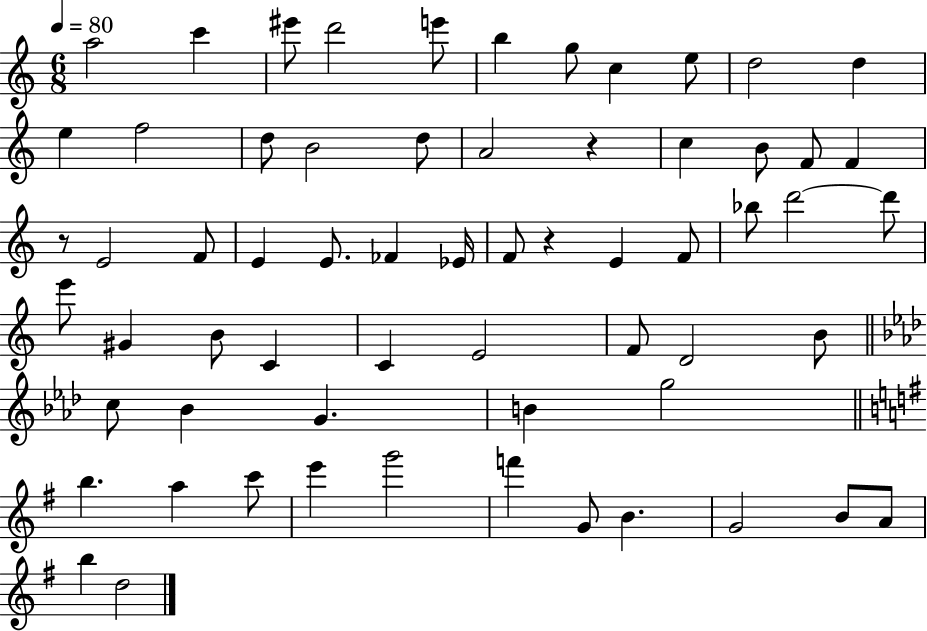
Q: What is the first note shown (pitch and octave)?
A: A5